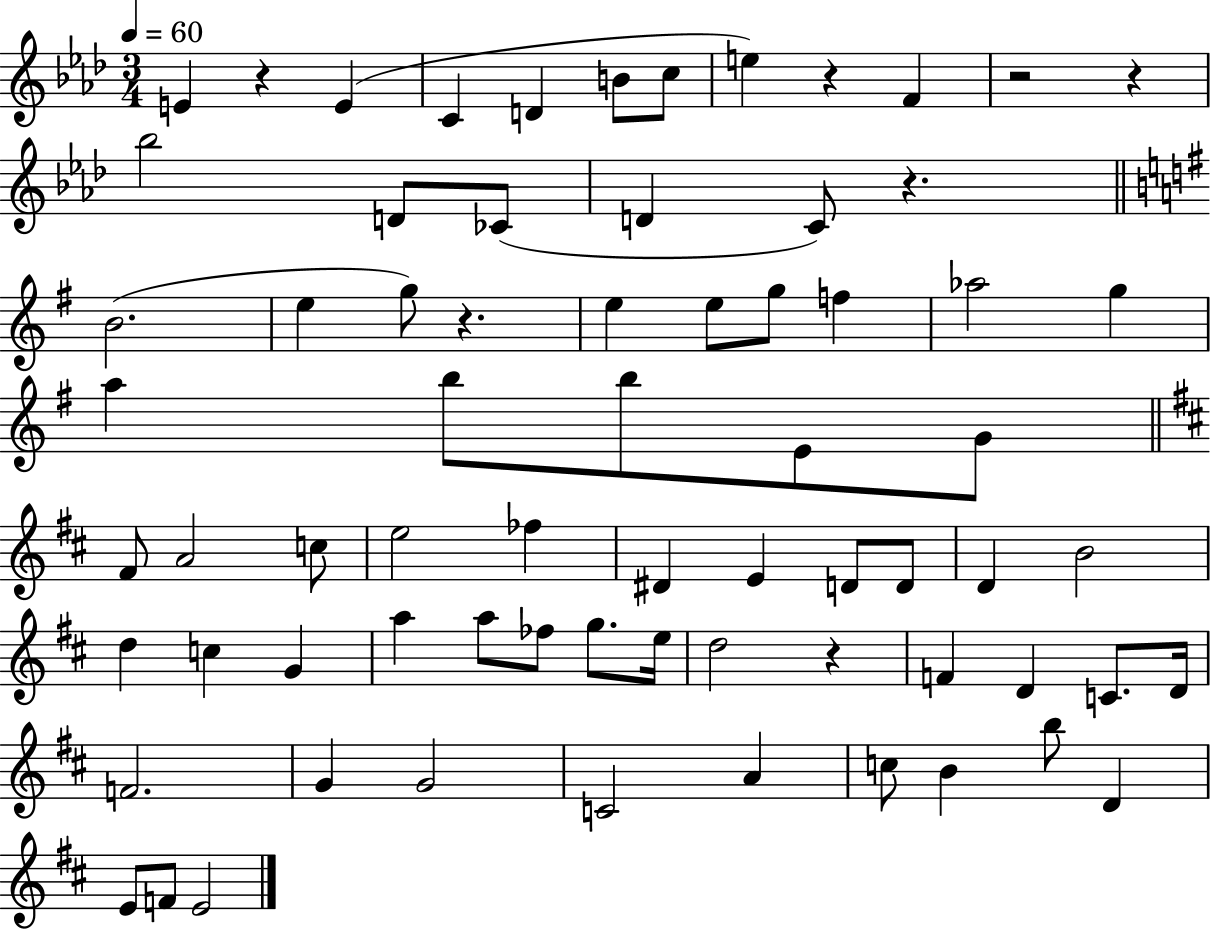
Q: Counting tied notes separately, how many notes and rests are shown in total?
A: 70